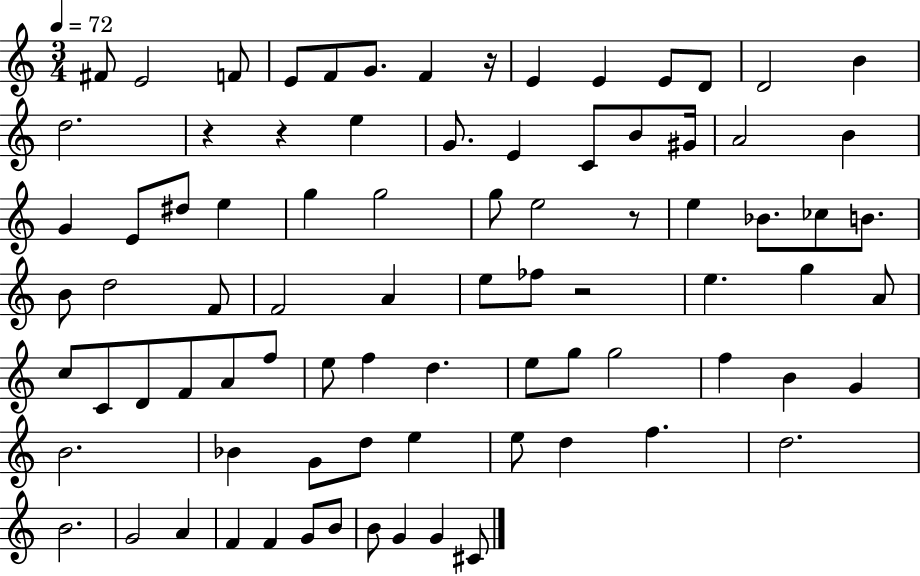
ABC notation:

X:1
T:
M:3/4
L:1/8
Q:1/4=72
K:C
^F E4 =F | E F G3/2 F2 z/2 | E2 E2 E D | D4 B2 |
d6 | z2 z2 e2 | G3/2 E2 C B ^G/2 | A4 B2 |
G2 E ^d e2 | g2 g4 | g e4 z | e2 _B3/2 _c =B3/2 |
B d4 F | F4 A2 | e _f z4 | e3 g2 A |
c C D F A f | e f2 d3 | e g g4 | f2 B2 G2 |
B6 | _B2 G d e2 | e d2 f3 | d6 |
B6 | G4 A2 | F2 F2 G B | B G2 G2 ^C |]